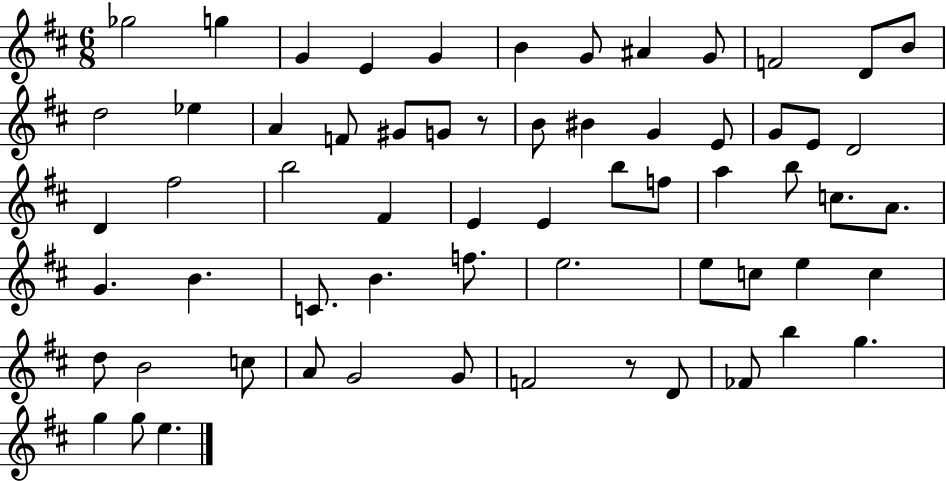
Gb5/h G5/q G4/q E4/q G4/q B4/q G4/e A#4/q G4/e F4/h D4/e B4/e D5/h Eb5/q A4/q F4/e G#4/e G4/e R/e B4/e B#4/q G4/q E4/e G4/e E4/e D4/h D4/q F#5/h B5/h F#4/q E4/q E4/q B5/e F5/e A5/q B5/e C5/e. A4/e. G4/q. B4/q. C4/e. B4/q. F5/e. E5/h. E5/e C5/e E5/q C5/q D5/e B4/h C5/e A4/e G4/h G4/e F4/h R/e D4/e Fb4/e B5/q G5/q. G5/q G5/e E5/q.